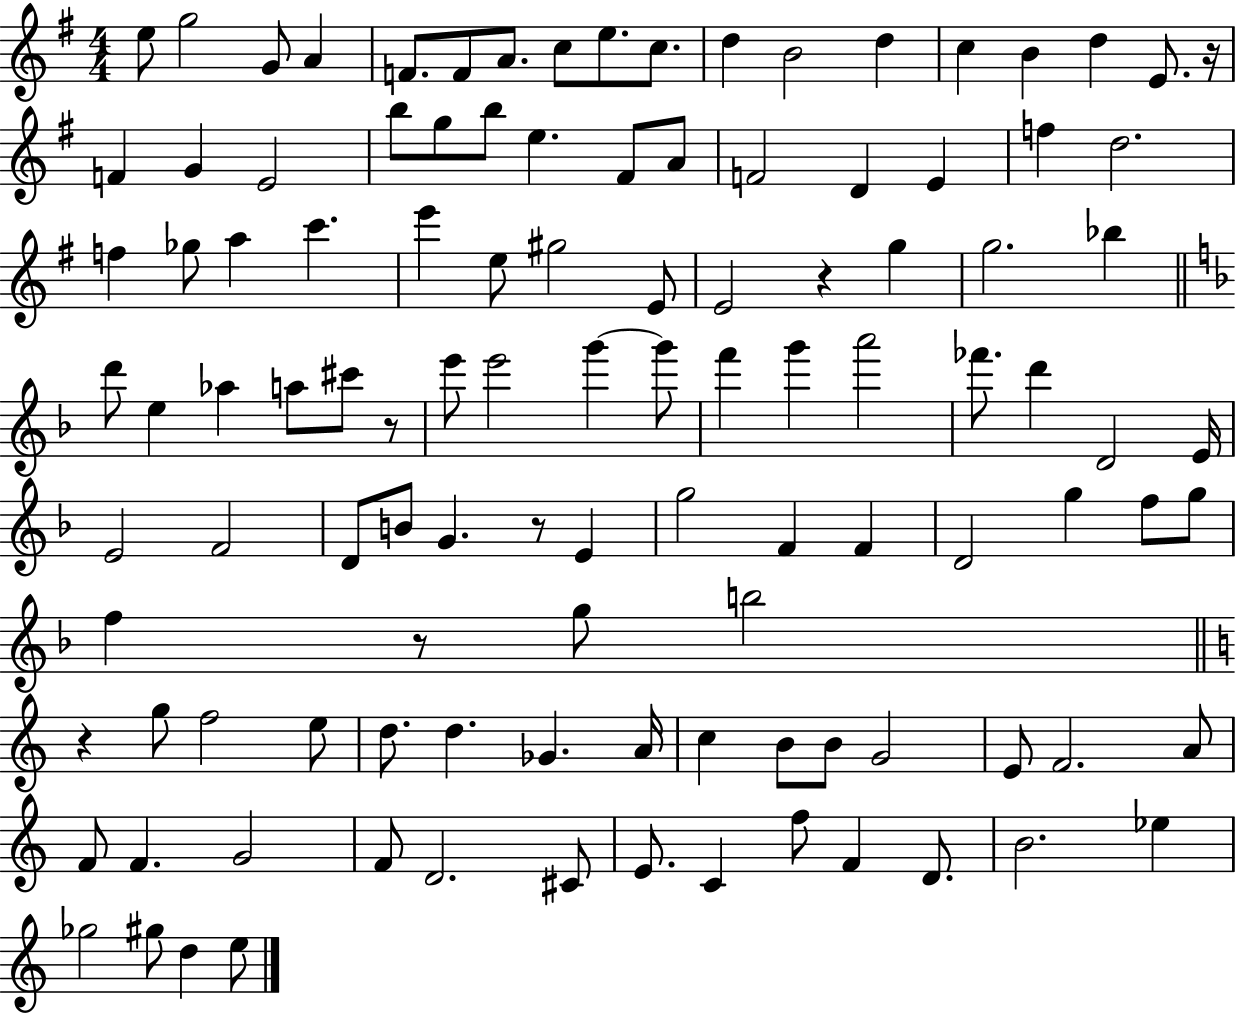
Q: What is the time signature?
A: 4/4